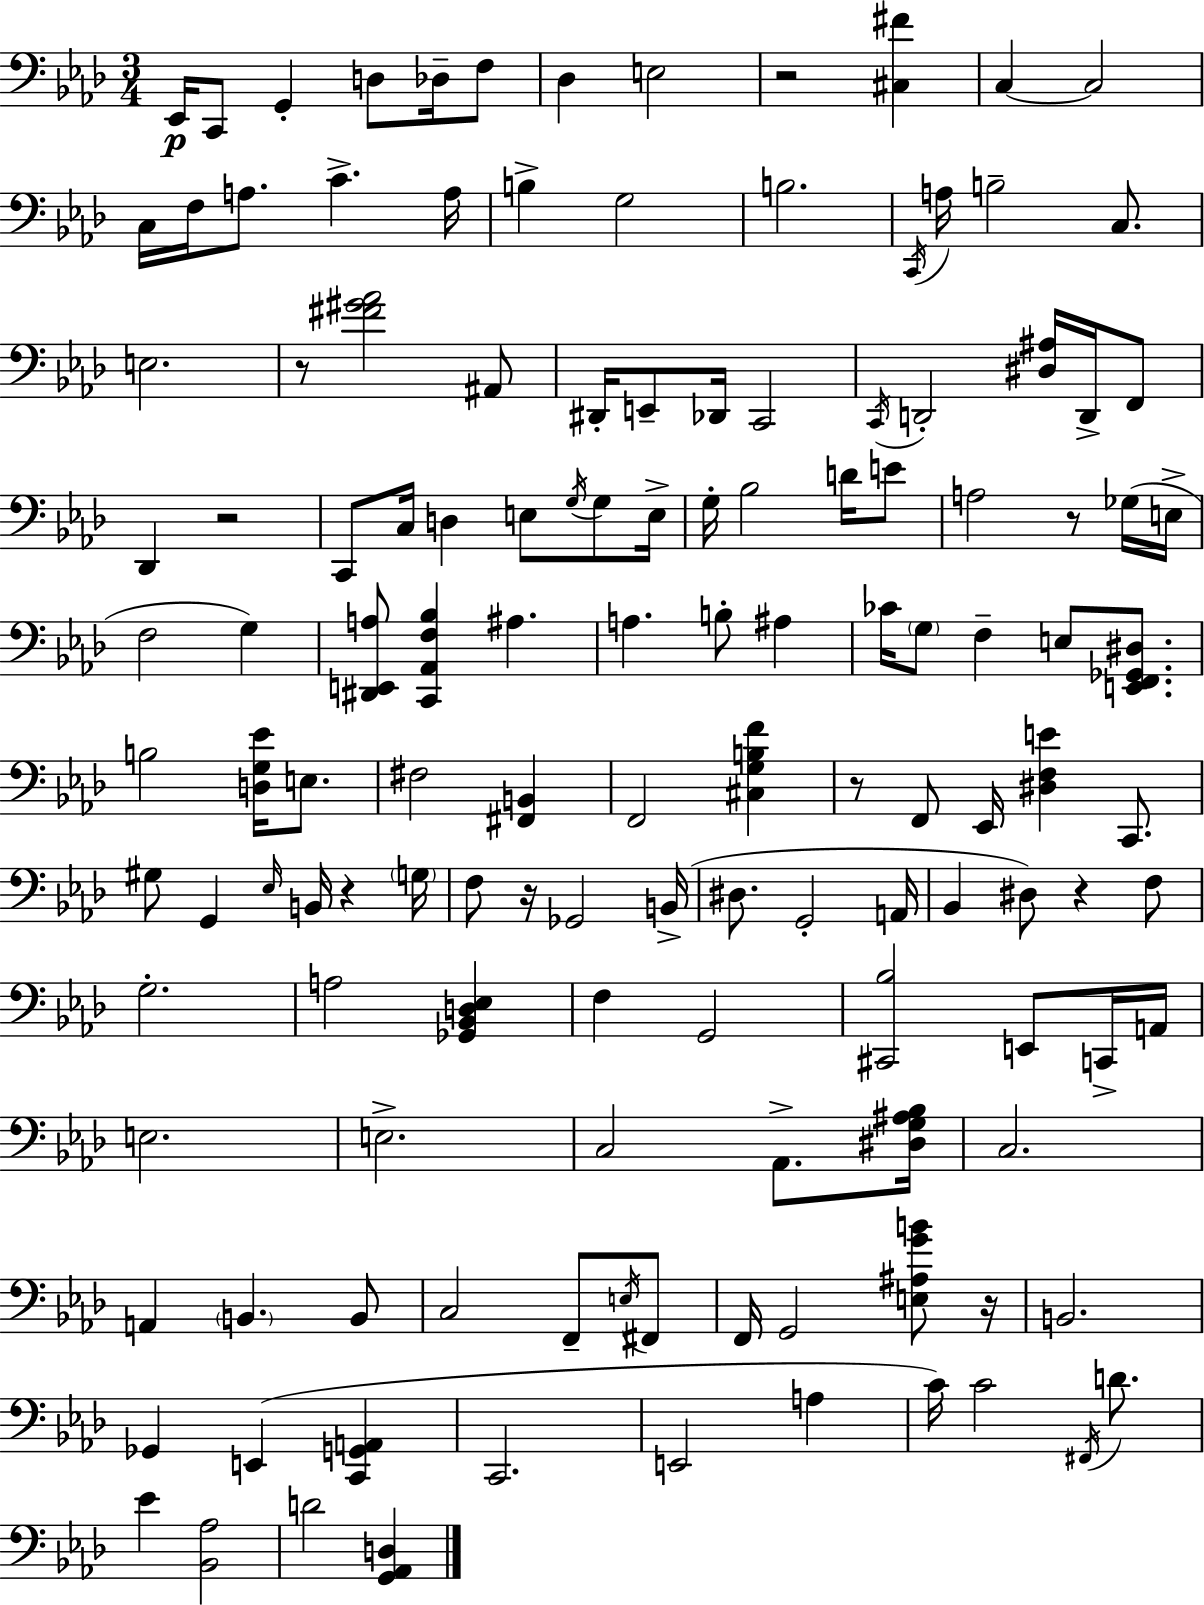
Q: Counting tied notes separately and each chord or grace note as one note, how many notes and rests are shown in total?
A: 137